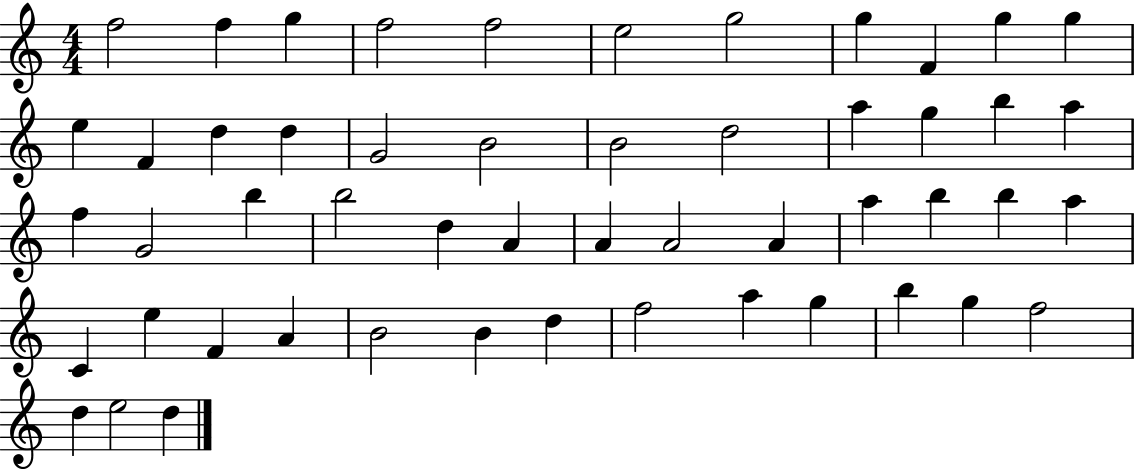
F5/h F5/q G5/q F5/h F5/h E5/h G5/h G5/q F4/q G5/q G5/q E5/q F4/q D5/q D5/q G4/h B4/h B4/h D5/h A5/q G5/q B5/q A5/q F5/q G4/h B5/q B5/h D5/q A4/q A4/q A4/h A4/q A5/q B5/q B5/q A5/q C4/q E5/q F4/q A4/q B4/h B4/q D5/q F5/h A5/q G5/q B5/q G5/q F5/h D5/q E5/h D5/q